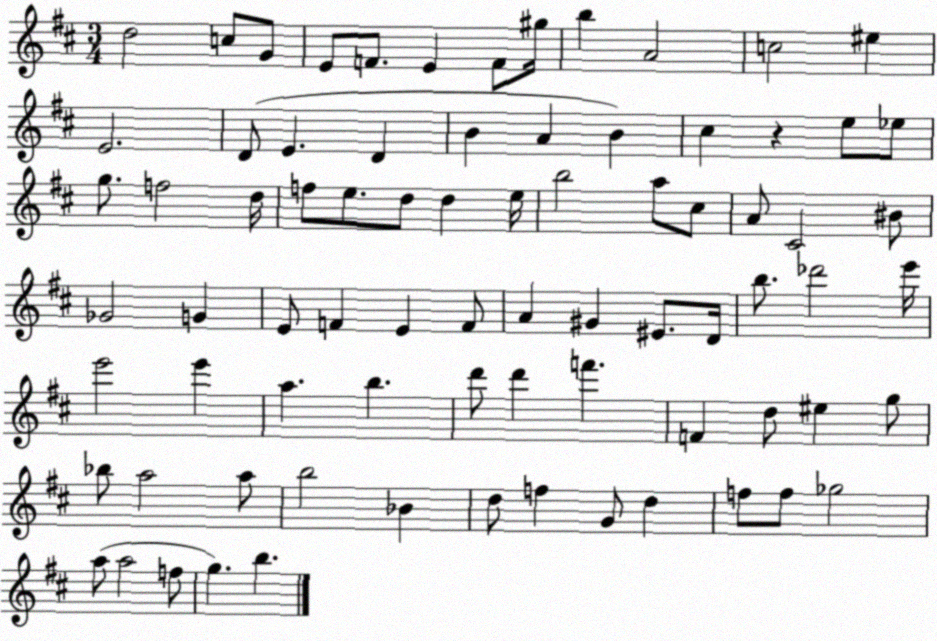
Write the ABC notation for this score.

X:1
T:
M:3/4
L:1/8
K:D
d4 =c G | E =F3/2 E2 =F ^g/2 | b2 A4 | =c4 ^e2 |
E6 | (D E3 D2 | B2 A2 B2) | c2 z2 e _e |
g3/2 =f4 d/2 | =f e3/2 d d2 e/2 | b4 a c | A C4 ^B |
_G4 =G2 | E =F2 E2 =F | A2 ^G2 ^E3/2 D/2 | b3/2 _d'4 e'/2 |
e'4 e'2 | a3 b3 | d' d'2 =f'3 | =F2 d ^e2 g |
_b a4 a | b4 _B2 | d =f2 G d2 | =f =f _g4 |
(a a4 =f | g3) b3 |]